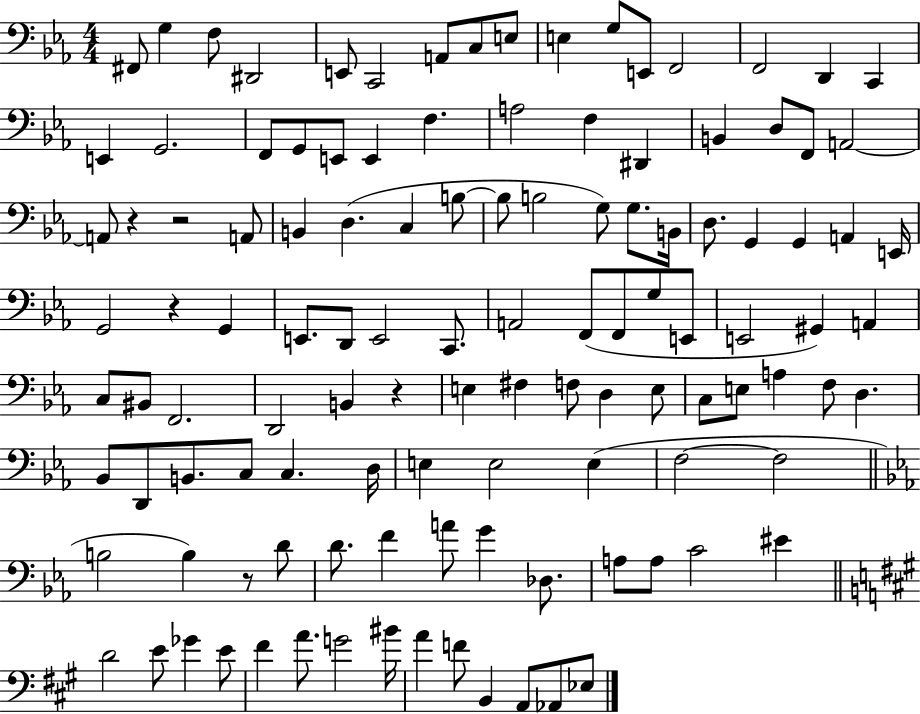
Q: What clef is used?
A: bass